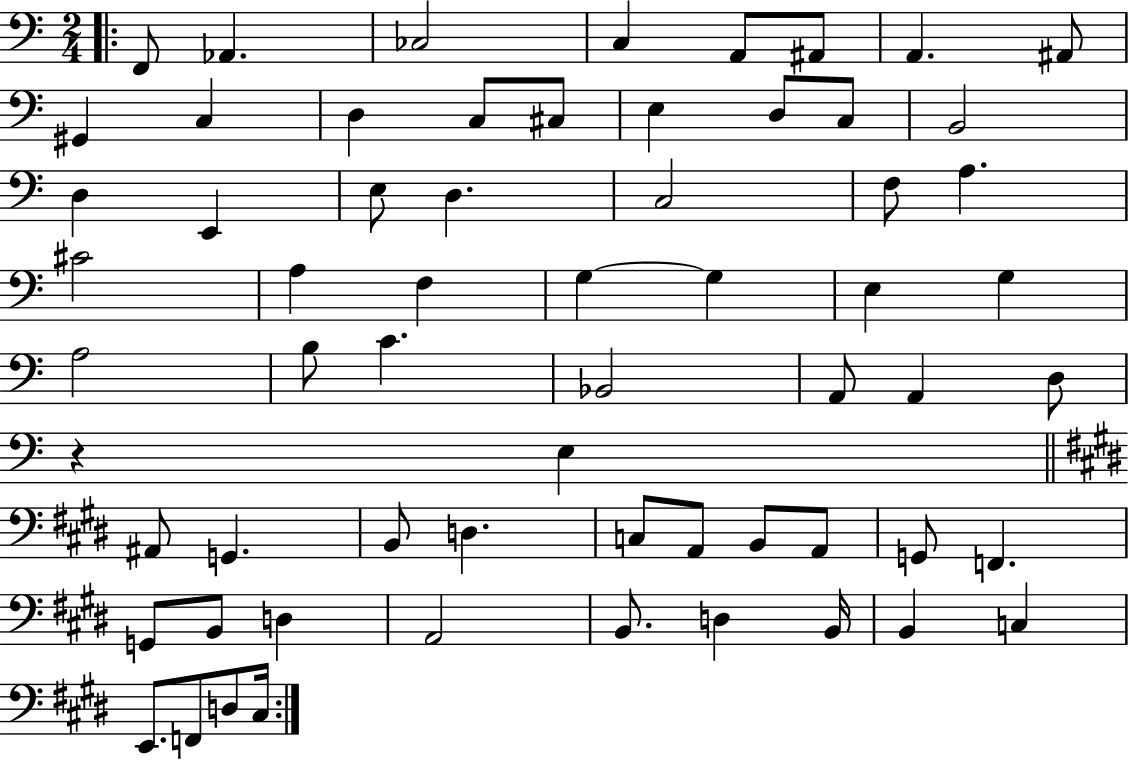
F2/e Ab2/q. Cb3/h C3/q A2/e A#2/e A2/q. A#2/e G#2/q C3/q D3/q C3/e C#3/e E3/q D3/e C3/e B2/h D3/q E2/q E3/e D3/q. C3/h F3/e A3/q. C#4/h A3/q F3/q G3/q G3/q E3/q G3/q A3/h B3/e C4/q. Bb2/h A2/e A2/q D3/e R/q E3/q A#2/e G2/q. B2/e D3/q. C3/e A2/e B2/e A2/e G2/e F2/q. G2/e B2/e D3/q A2/h B2/e. D3/q B2/s B2/q C3/q E2/e. F2/e D3/e C#3/s